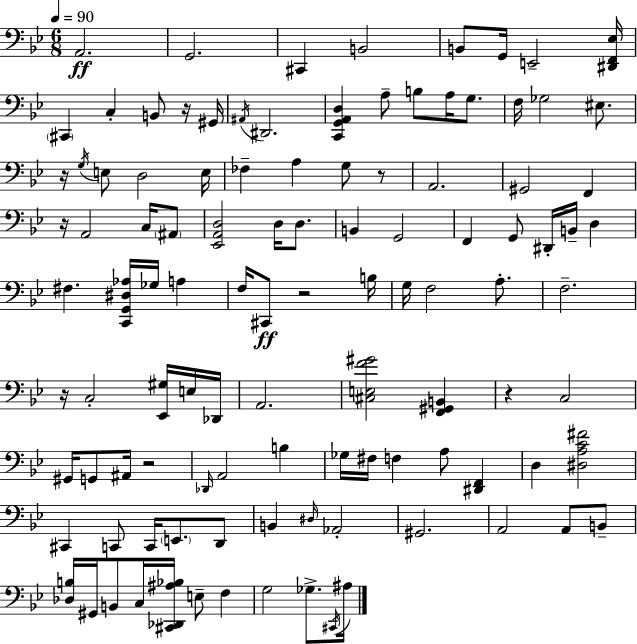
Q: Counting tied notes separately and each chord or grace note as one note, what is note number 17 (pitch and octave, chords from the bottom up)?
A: B3